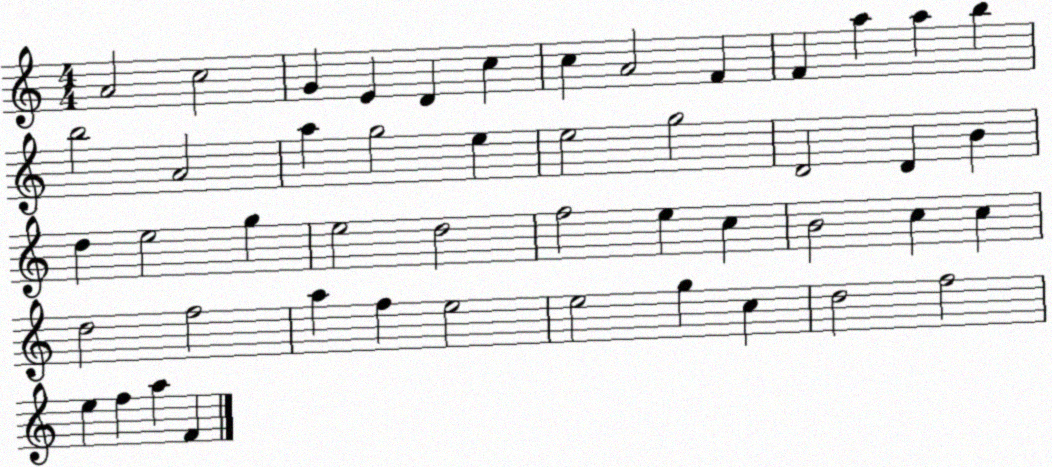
X:1
T:
M:4/4
L:1/8
K:C
A4 c4 | G2 E2 D2 c2 | c2 A4 F2 | F2 a2 a2 b2 |
b4 A4 | a2 g4 e2 | e4 g4 | D4 D2 B2 |
d2 e4 g2 | e4 d4 | f4 e2 c2 | B4 c2 c2 |
d4 f4 | a2 f2 e4 | e4 g2 c2 | d4 f4 |
e2 f2 a2 F2 |]